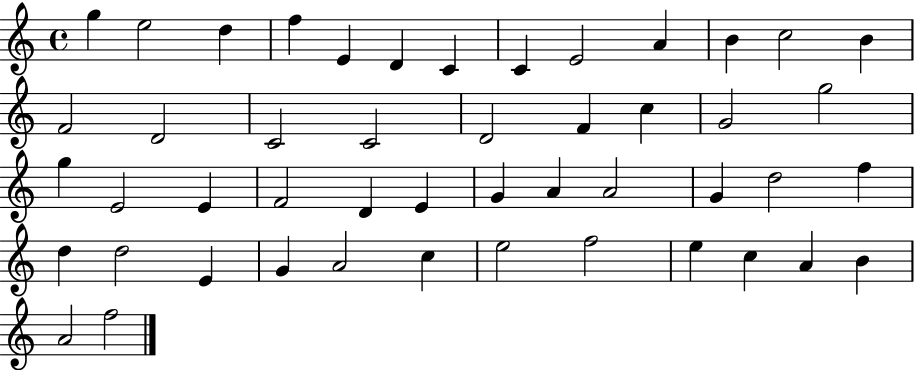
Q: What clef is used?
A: treble